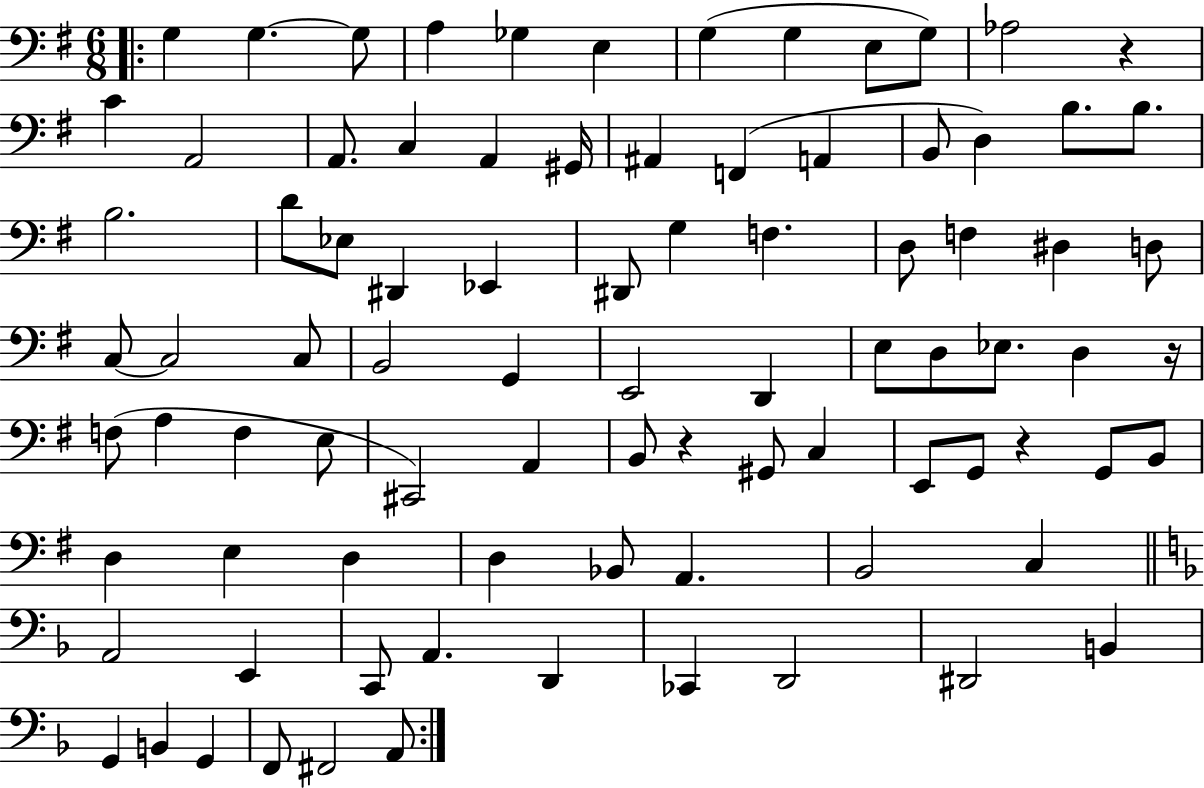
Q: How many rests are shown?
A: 4